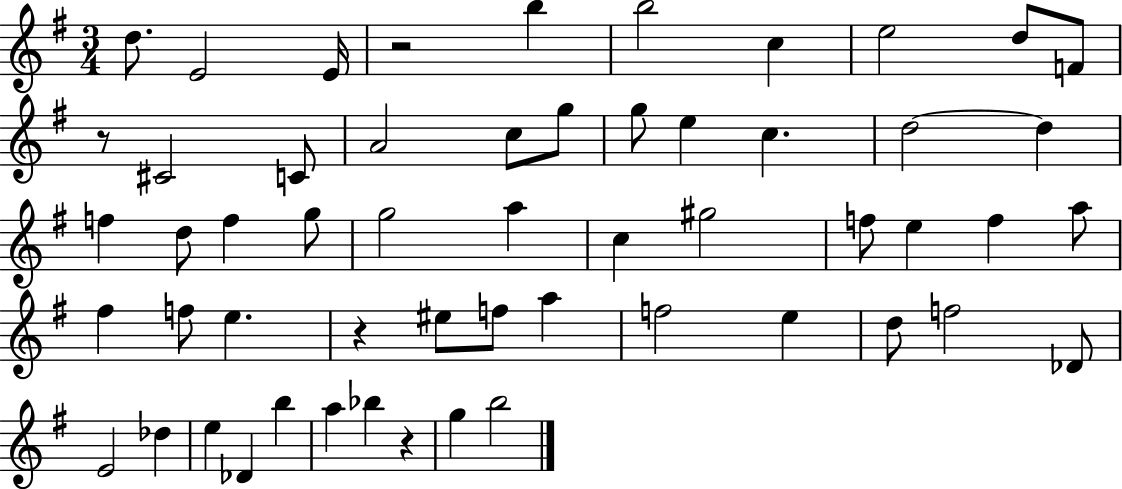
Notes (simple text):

D5/e. E4/h E4/s R/h B5/q B5/h C5/q E5/h D5/e F4/e R/e C#4/h C4/e A4/h C5/e G5/e G5/e E5/q C5/q. D5/h D5/q F5/q D5/e F5/q G5/e G5/h A5/q C5/q G#5/h F5/e E5/q F5/q A5/e F#5/q F5/e E5/q. R/q E#5/e F5/e A5/q F5/h E5/q D5/e F5/h Db4/e E4/h Db5/q E5/q Db4/q B5/q A5/q Bb5/q R/q G5/q B5/h